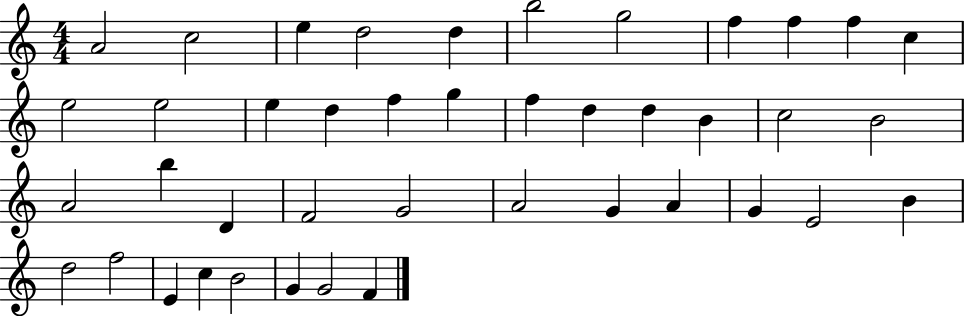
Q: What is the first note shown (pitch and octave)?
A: A4